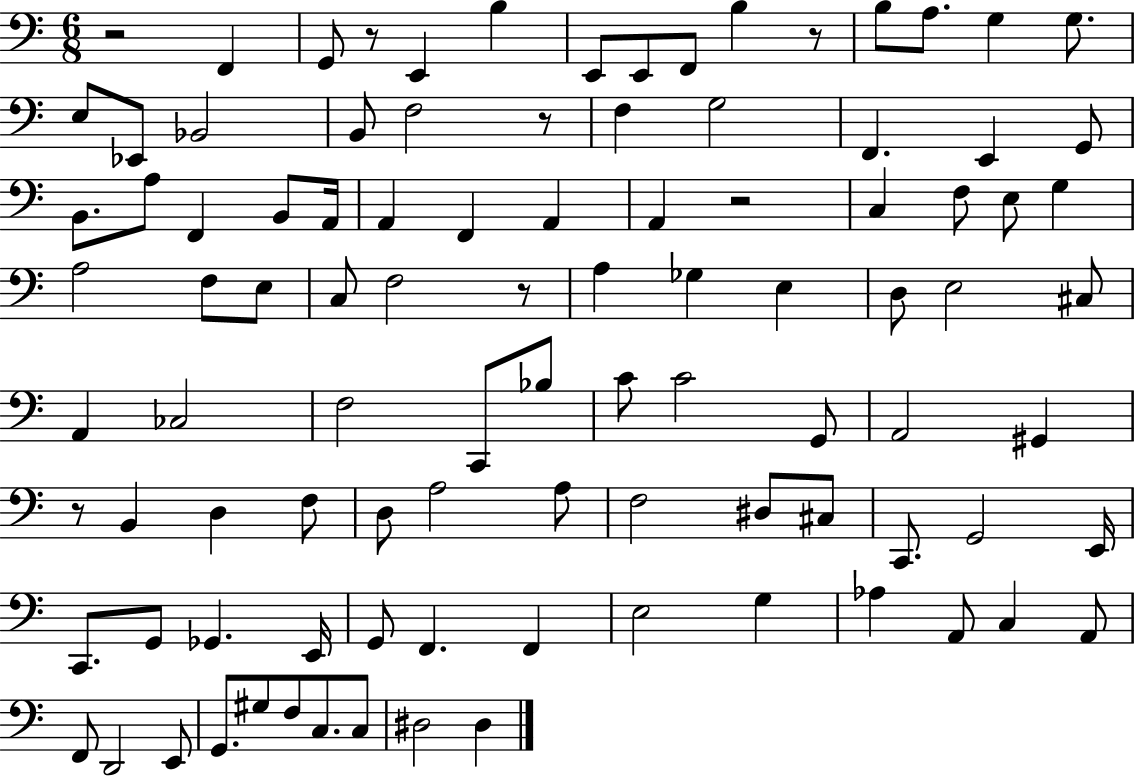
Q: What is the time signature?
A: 6/8